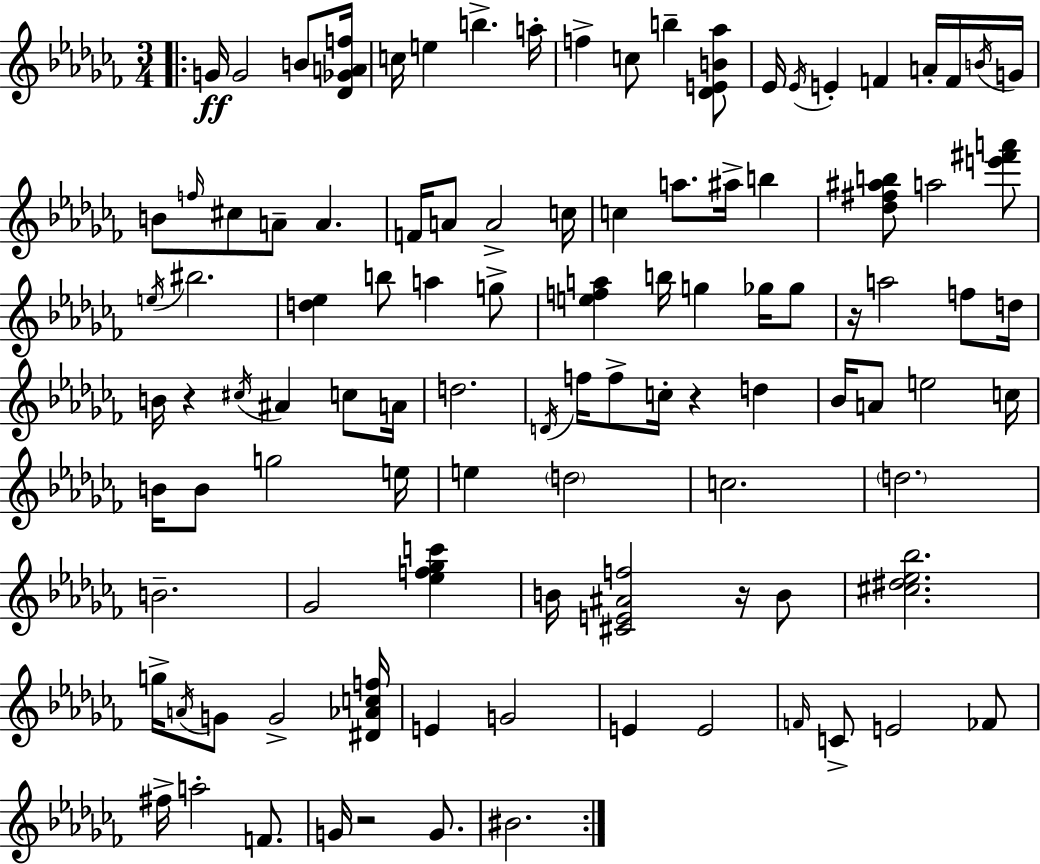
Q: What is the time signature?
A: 3/4